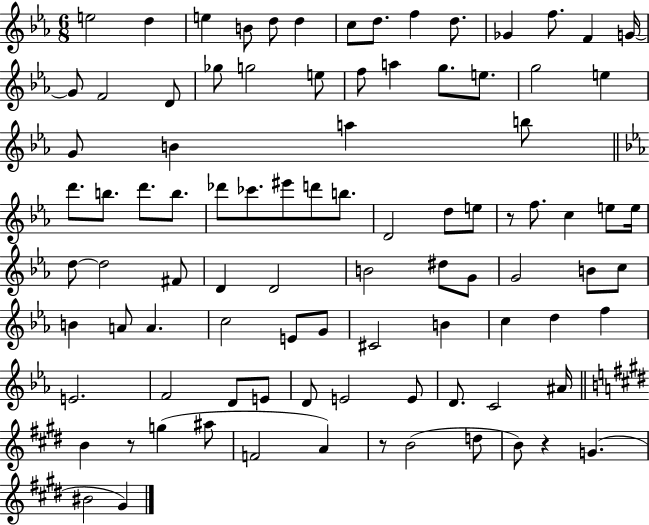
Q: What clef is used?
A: treble